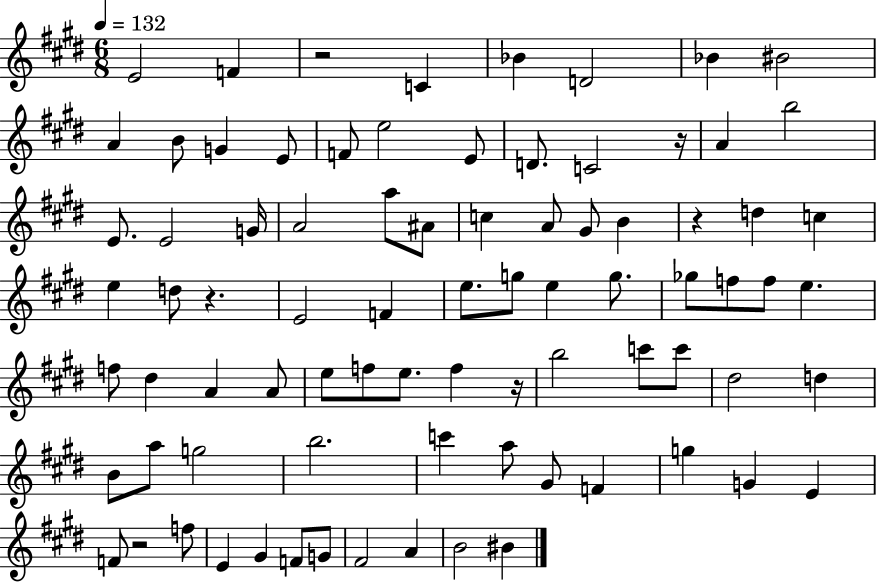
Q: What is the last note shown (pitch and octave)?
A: B#4